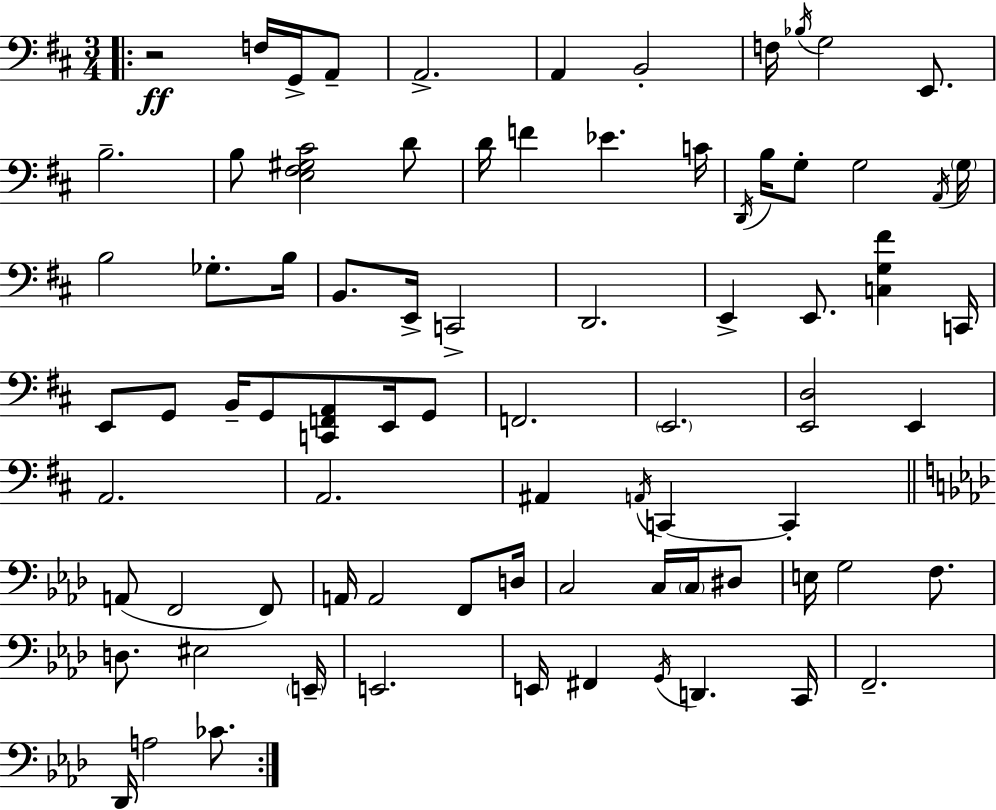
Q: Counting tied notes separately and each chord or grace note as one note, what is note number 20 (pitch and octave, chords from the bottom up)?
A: B3